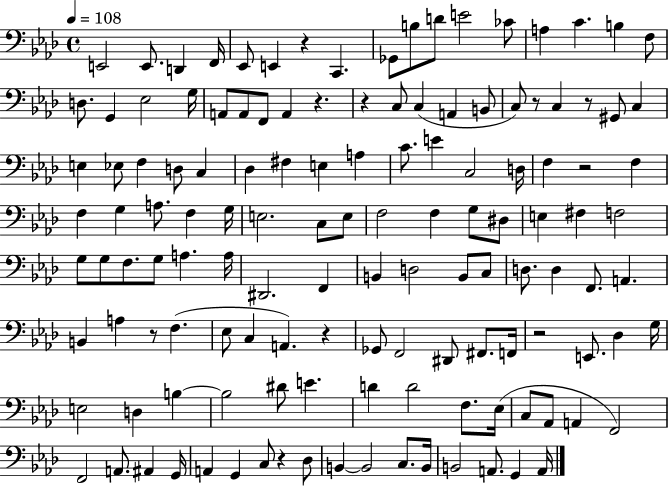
{
  \clef bass
  \time 4/4
  \defaultTimeSignature
  \key aes \major
  \tempo 4 = 108
  e,2 e,8. d,4 f,16 | ees,8 e,4 r4 c,4. | ges,8 b8 d'8 e'2 ces'8 | a4 c'4. b4 f8 | \break d8. g,4 ees2 g16 | a,8 a,8 f,8 a,4 r4. | r4 c8 c4( a,4 b,8 | c8) r8 c4 r8 gis,8 c4 | \break e4 ees8 f4 d8 c4 | des4 fis4 e4 a4 | c'8. e'4 c2 d16 | f4 r2 f4 | \break f4 g4 a8. f4 g16 | e2. c8 e8 | f2 f4 g8 dis8 | e4 fis4 f2 | \break g8 g8 f8. g8 a4. a16 | dis,2. f,4 | b,4 d2 b,8 c8 | d8. d4 f,8. a,4. | \break b,4 a4 r8 f4.( | ees8 c4 a,4.) r4 | ges,8 f,2 dis,8 fis,8. f,16 | r2 e,8. des4 g16 | \break e2 d4 b4~ | b2 dis'8 e'4. | d'4 d'2 f8. ees16( | c8 aes,8 a,4 f,2) | \break f,2 a,8. ais,4 g,16 | a,4 g,4 c8 r4 des8 | b,4~ b,2 c8. b,16 | b,2 a,8. g,4 a,16 | \break \bar "|."
}